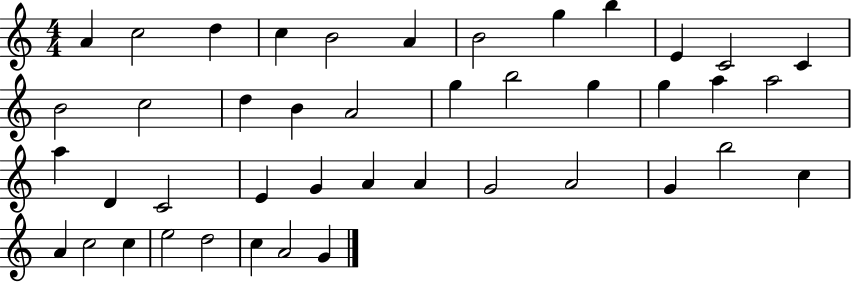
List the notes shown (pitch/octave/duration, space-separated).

A4/q C5/h D5/q C5/q B4/h A4/q B4/h G5/q B5/q E4/q C4/h C4/q B4/h C5/h D5/q B4/q A4/h G5/q B5/h G5/q G5/q A5/q A5/h A5/q D4/q C4/h E4/q G4/q A4/q A4/q G4/h A4/h G4/q B5/h C5/q A4/q C5/h C5/q E5/h D5/h C5/q A4/h G4/q